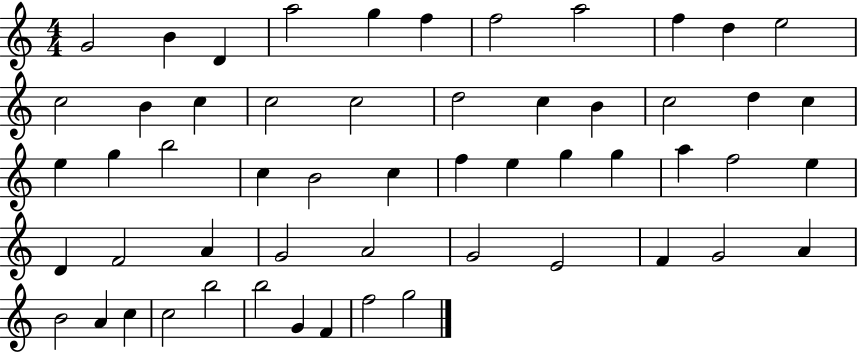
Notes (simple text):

G4/h B4/q D4/q A5/h G5/q F5/q F5/h A5/h F5/q D5/q E5/h C5/h B4/q C5/q C5/h C5/h D5/h C5/q B4/q C5/h D5/q C5/q E5/q G5/q B5/h C5/q B4/h C5/q F5/q E5/q G5/q G5/q A5/q F5/h E5/q D4/q F4/h A4/q G4/h A4/h G4/h E4/h F4/q G4/h A4/q B4/h A4/q C5/q C5/h B5/h B5/h G4/q F4/q F5/h G5/h